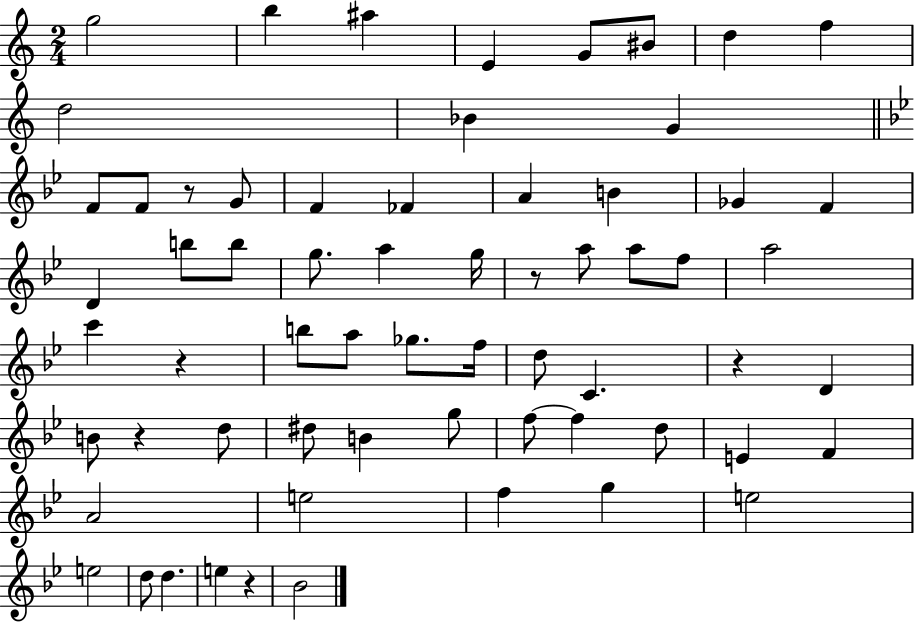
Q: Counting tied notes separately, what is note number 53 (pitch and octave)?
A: E5